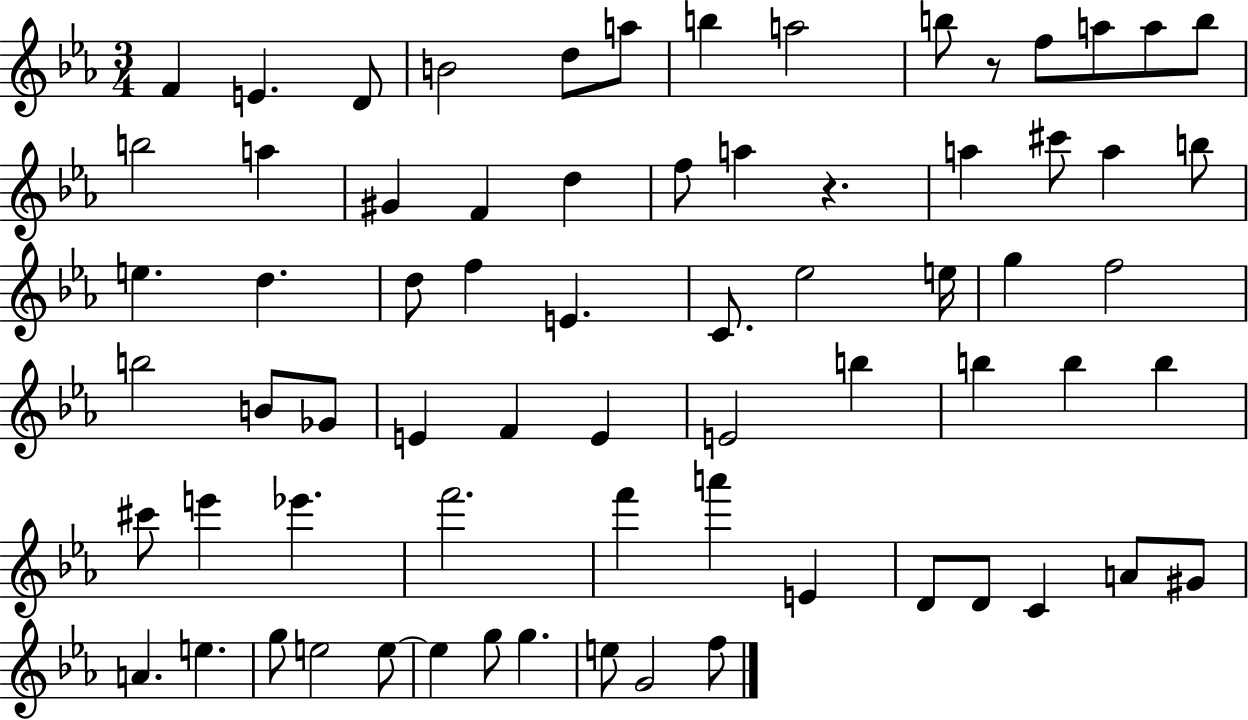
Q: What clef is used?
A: treble